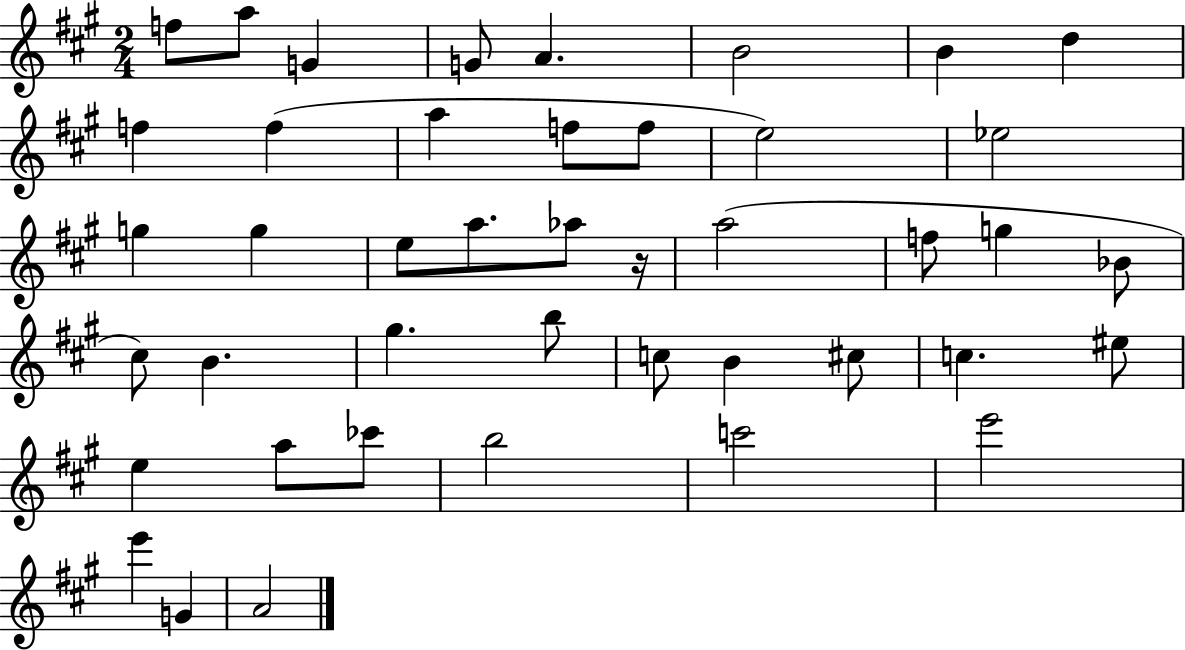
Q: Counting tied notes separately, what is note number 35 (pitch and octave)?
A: A5